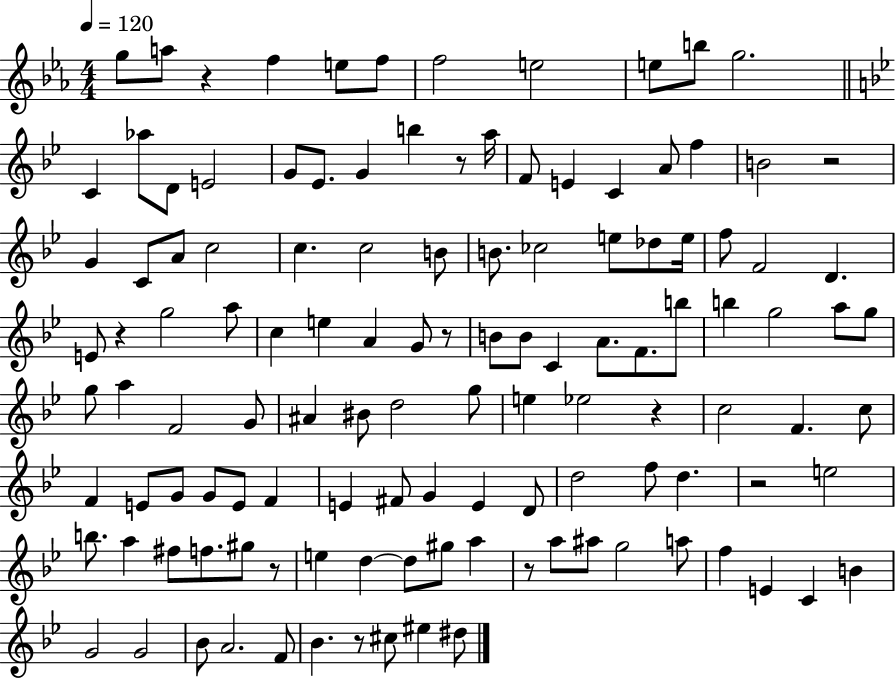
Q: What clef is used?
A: treble